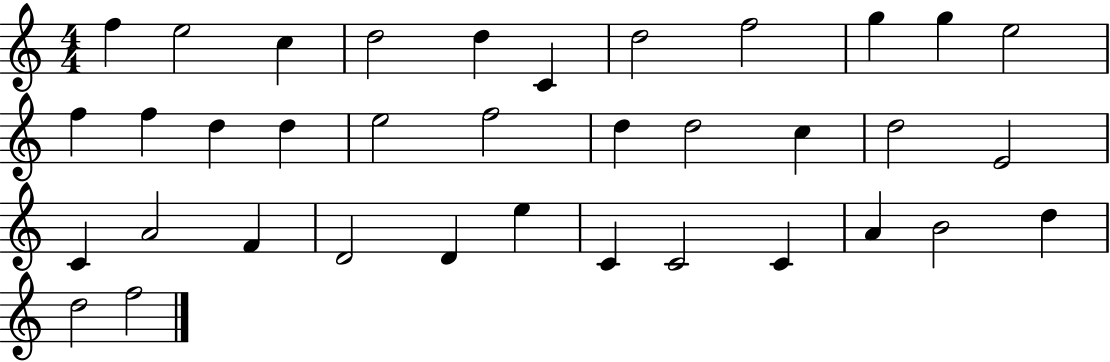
F5/q E5/h C5/q D5/h D5/q C4/q D5/h F5/h G5/q G5/q E5/h F5/q F5/q D5/q D5/q E5/h F5/h D5/q D5/h C5/q D5/h E4/h C4/q A4/h F4/q D4/h D4/q E5/q C4/q C4/h C4/q A4/q B4/h D5/q D5/h F5/h